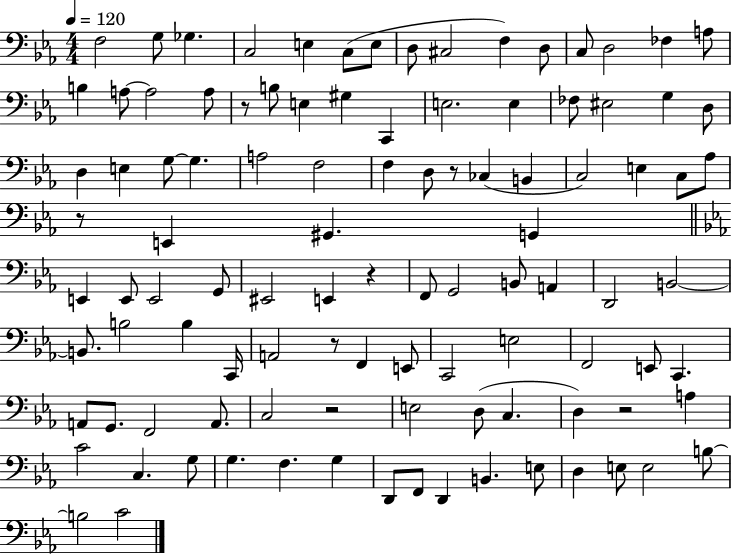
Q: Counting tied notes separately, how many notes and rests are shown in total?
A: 104